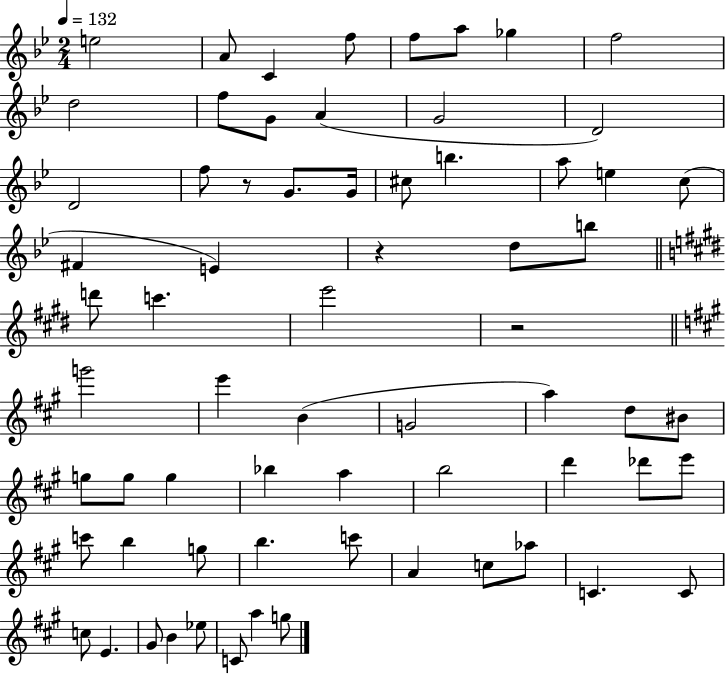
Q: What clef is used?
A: treble